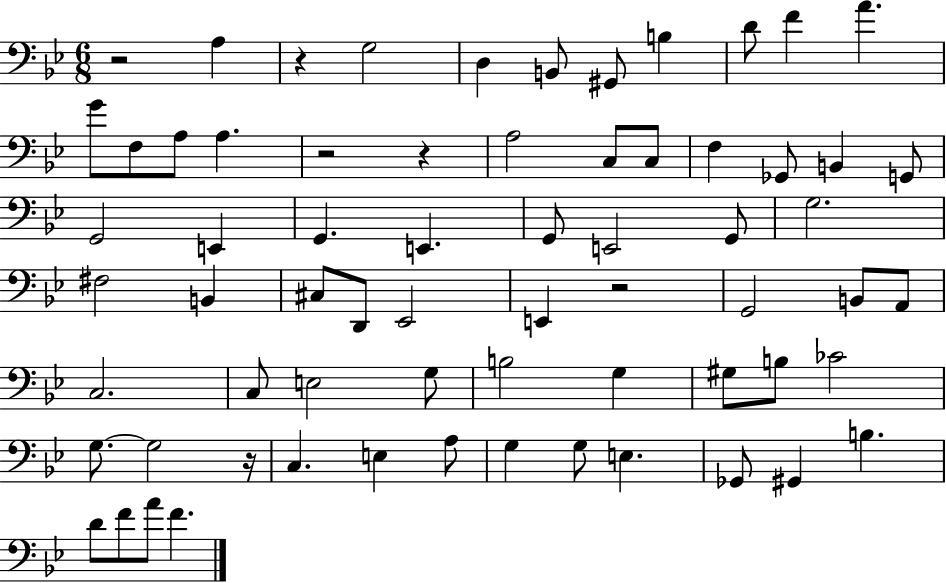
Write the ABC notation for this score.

X:1
T:
M:6/8
L:1/8
K:Bb clef=bass
z4 A,2 | z2 G,4 | D,2 =B,, ^G,, =B,2 | D F2 A3 |
G F, A, A,3 | z4 z2 | A,4 C, C, | F,2 _G,, =B,,2 =G,, |
G,,4 =E,,2 | G,,3 =E,,3 | G,, =E,,4 G,, | G,6 |
^F,4 =B,,2 | ^C, D,, E,,4 | =E,,2 z4 | G,,4 =B,, A,, |
C,6 | C, =E,4 G, | =B,4 G,2 | ^G, =B, _C4 |
G,3/2- G,4 z/2 | C,3 =E,2 A, | G,2 G, =E,3 | _G,, ^G,,2 =B,3 |
D F A F3 |]